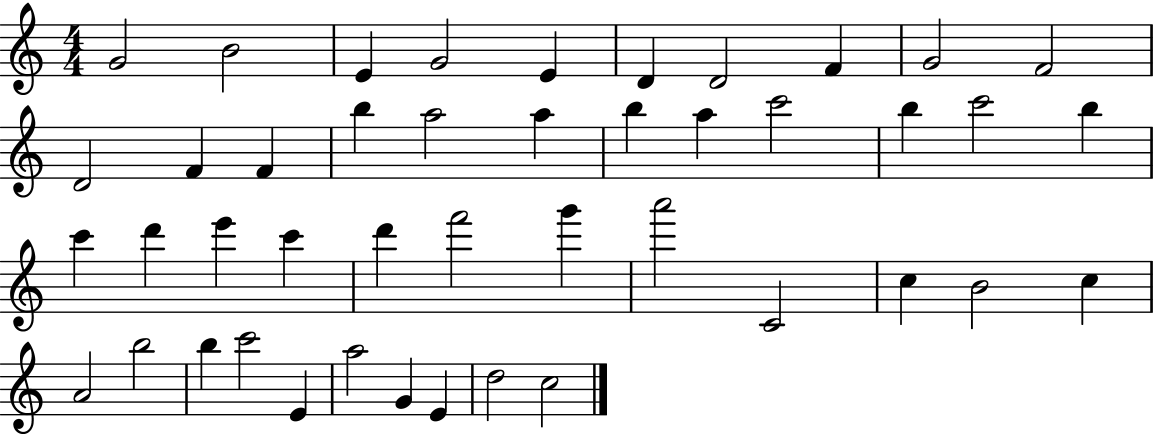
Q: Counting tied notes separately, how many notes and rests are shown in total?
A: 44